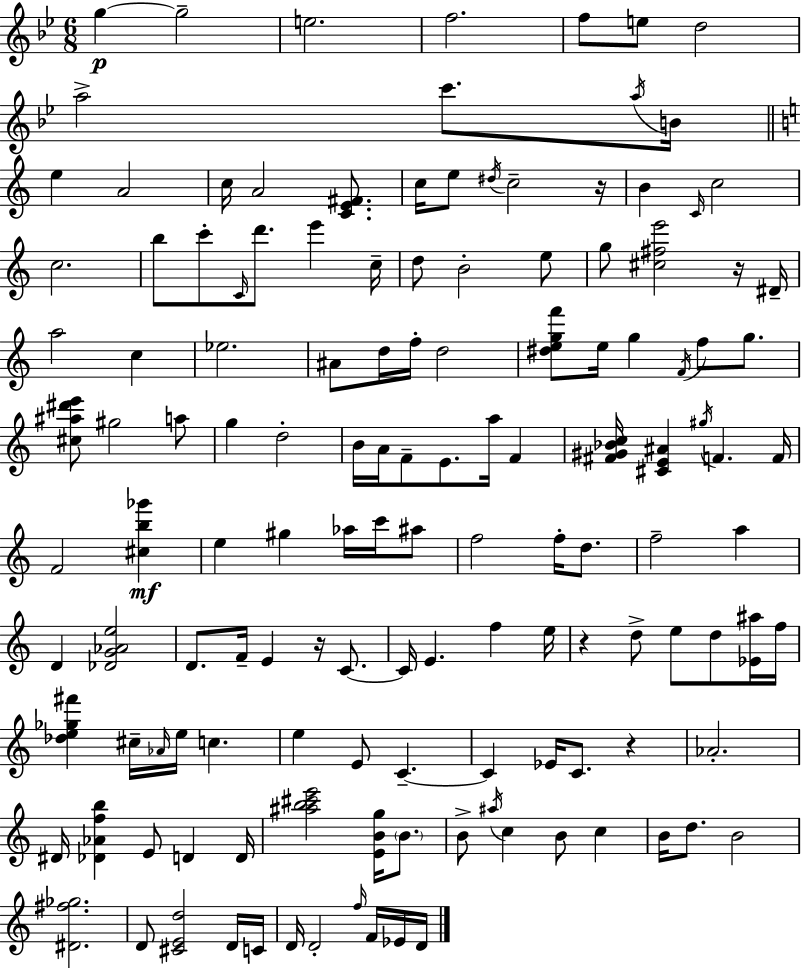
G5/q G5/h E5/h. F5/h. F5/e E5/e D5/h A5/h C6/e. {A5/s} B4/s E5/q A4/h C5/s A4/h [C4,E4,F#4]/e. C5/s E5/e {D#5/s} C5/h R/s B4/q {C4/s} C5/h C5/h. B5/e C6/e {C4/s} D6/e. E6/q C5/s D5/e B4/h E5/e G5/e [C#5,F#5,E6]/h R/s D#4/s A5/h C5/q Eb5/h. A#4/e D5/s F5/s D5/h [D#5,E5,G5,F6]/e E5/s G5/q {F4/s} F5/e G5/e. [C#5,A#5,D#6,E6]/e G#5/h A5/e G5/q D5/h B4/s A4/s F4/e E4/e. A5/s F4/q [F#4,G#4,Bb4,C5]/s [C#4,E4,A#4]/q {G#5/s} F4/q. F4/s F4/h [C#5,B5,Gb6]/q E5/q G#5/q Ab5/s C6/s A#5/e F5/h F5/s D5/e. F5/h A5/q D4/q [Db4,G4,Ab4,E5]/h D4/e. F4/s E4/q R/s C4/e. C4/s E4/q. F5/q E5/s R/q D5/e E5/e D5/e [Eb4,A#5]/s F5/s [Db5,E5,Gb5,F#6]/q C#5/s {Ab4/s} E5/s C5/q. E5/q E4/e C4/q. C4/q Eb4/s C4/e. R/q Ab4/h. D#4/s [Db4,Ab4,F5,B5]/q E4/e D4/q D4/s [A#5,B5,C#6,E6]/h [E4,B4,G5]/s B4/e. B4/e {A#5/s} C5/q B4/e C5/q B4/s D5/e. B4/h [D#4,F#5,Gb5]/h. D4/e [C#4,E4,D5]/h D4/s C4/s D4/s D4/h {F5/s} F4/s Eb4/s D4/s